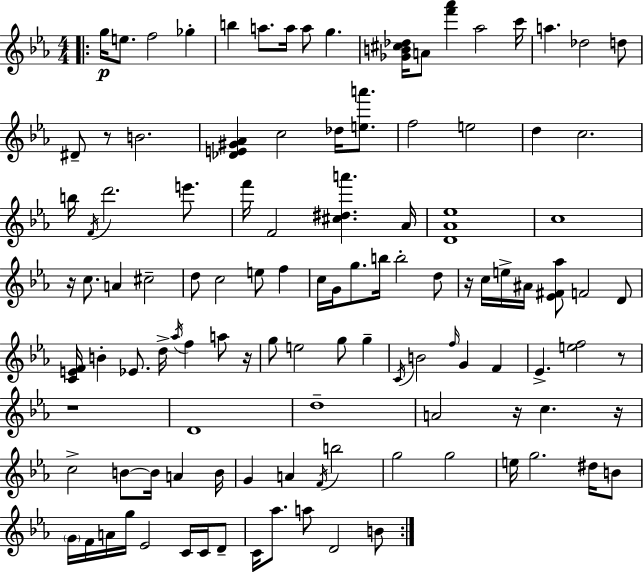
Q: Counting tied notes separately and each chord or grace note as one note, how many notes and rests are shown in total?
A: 114